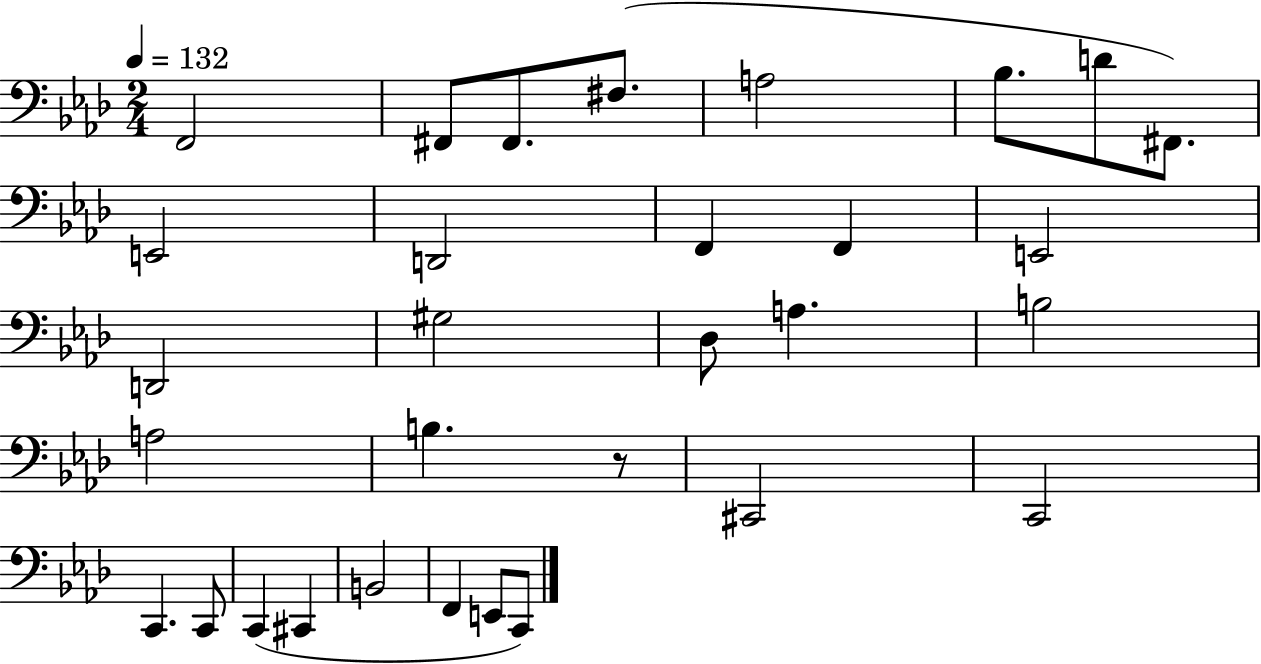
X:1
T:
M:2/4
L:1/8
Q:1/4=132
K:Ab clef=bass
F,,4 | ^F,, ^F,,3/2 (^F,3/2 | =A,4 | B,3/2 =D ^F,,3/2) |
=E,,4 | =D,,4 | F,,2 F,,2 | =E,,4 |
=D,,4 | ^G,4 | D, =A,3 | =B,4 |
=A,4 | =B,3 z | ^C,,4 | C,,4 |
C,,3 C,, | (C,,2 ^C,,2 | =B,,4 | F,,2 =E,, C,,) |]